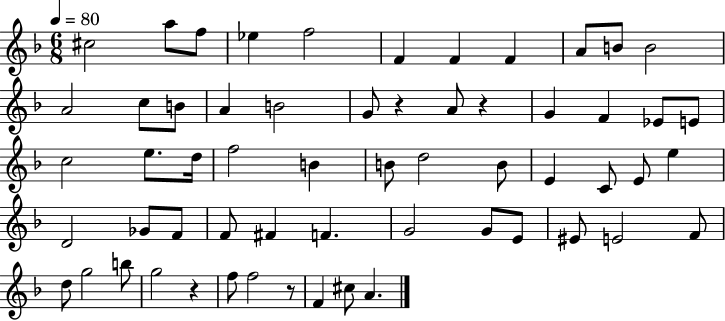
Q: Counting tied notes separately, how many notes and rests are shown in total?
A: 59